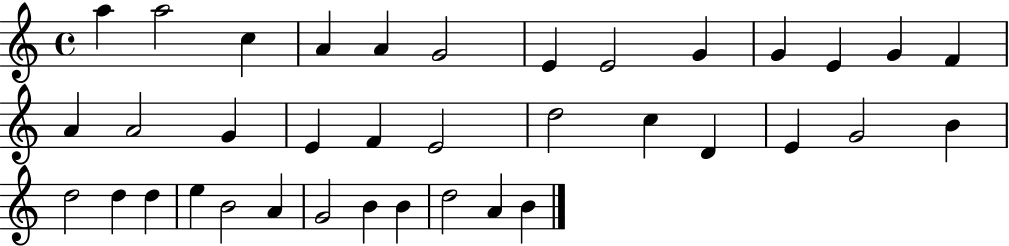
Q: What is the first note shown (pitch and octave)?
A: A5